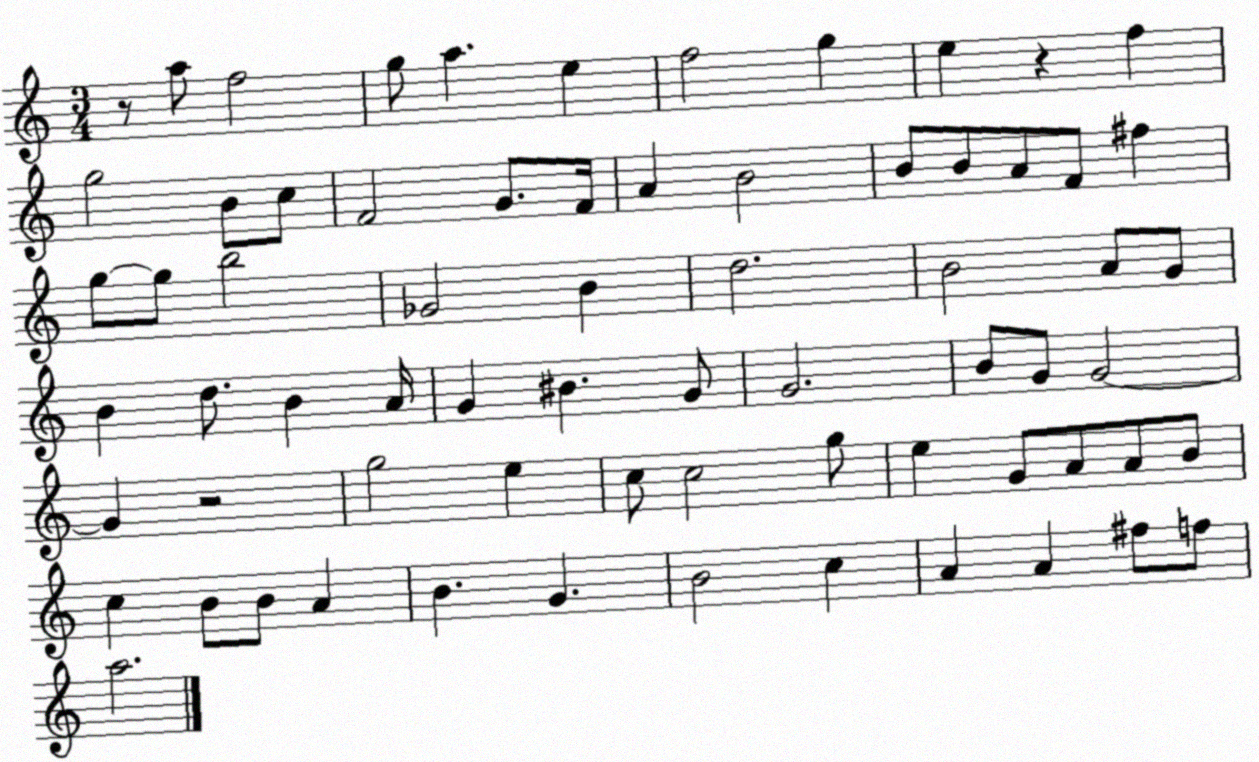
X:1
T:
M:3/4
L:1/8
K:C
z a f4 | g a3 e2 | f4 g2 | e2 z2 f2 |
g4 B c | F4 G3/2 F/2 | A2 B4 | B B A F ^f2 |
g- g b4 | _G4 B2 | d6 | B4 A G |
B2 d3/2 B2 A/2 | G2 ^B3 G | G6 | B G G4- |
G2 z4 | g4 e2 | c c4 g | e2 G A A B |
c2 B B A2 | B3 G3 | B4 c2 | A2 A2 ^f =f |
a6 |]